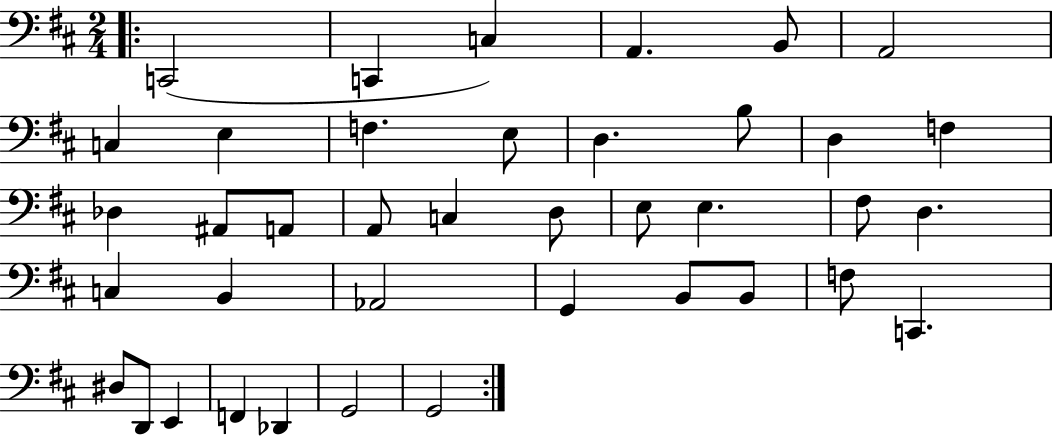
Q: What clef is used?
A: bass